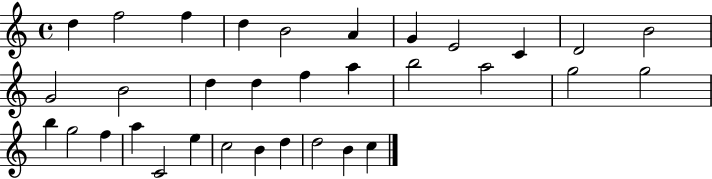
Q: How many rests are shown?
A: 0